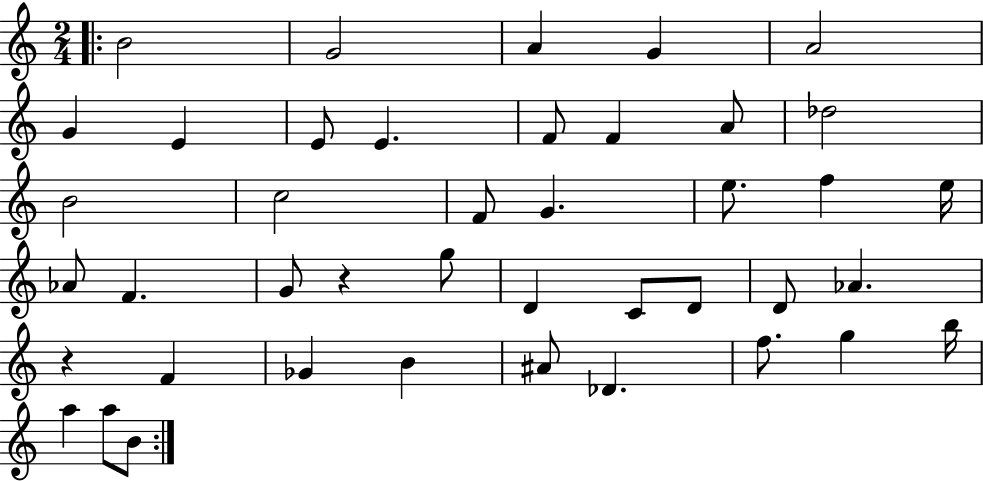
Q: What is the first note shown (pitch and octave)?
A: B4